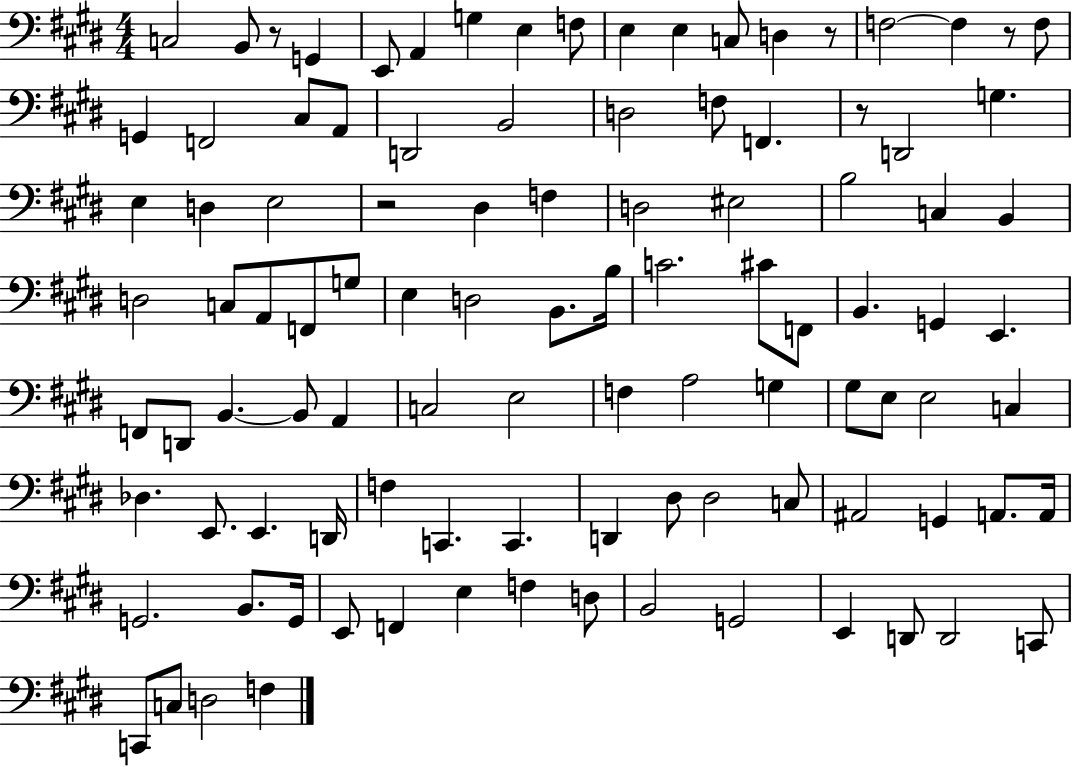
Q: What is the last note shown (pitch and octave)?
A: F3